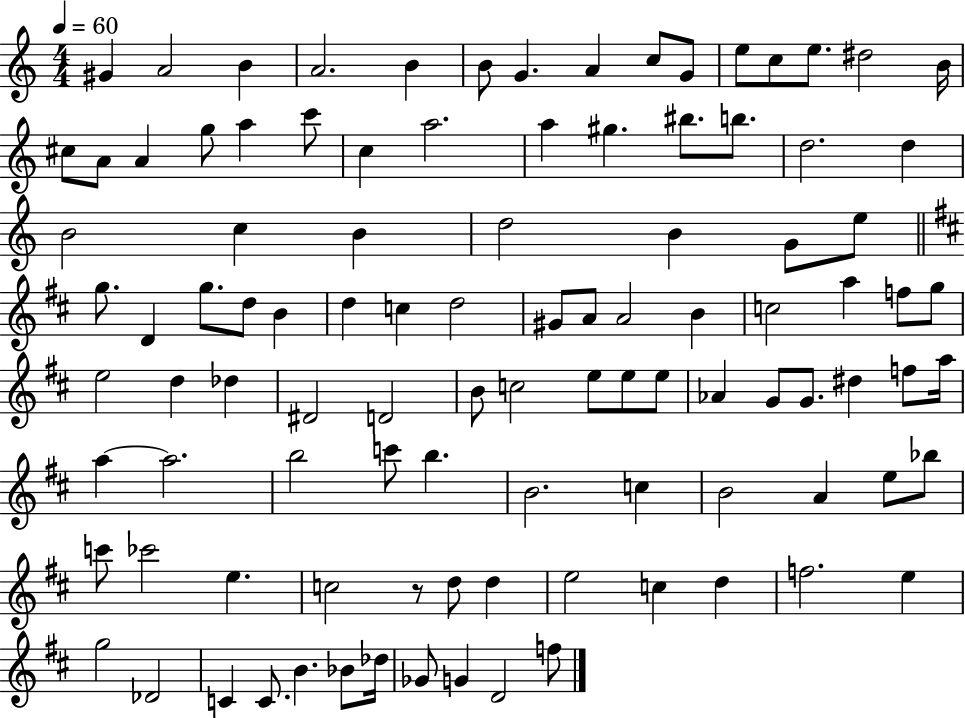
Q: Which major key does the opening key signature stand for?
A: C major